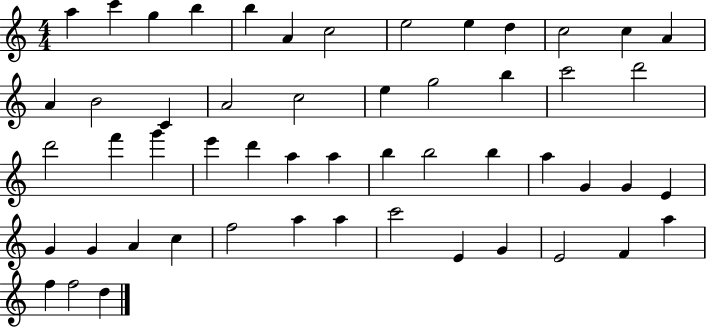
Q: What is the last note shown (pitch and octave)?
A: D5